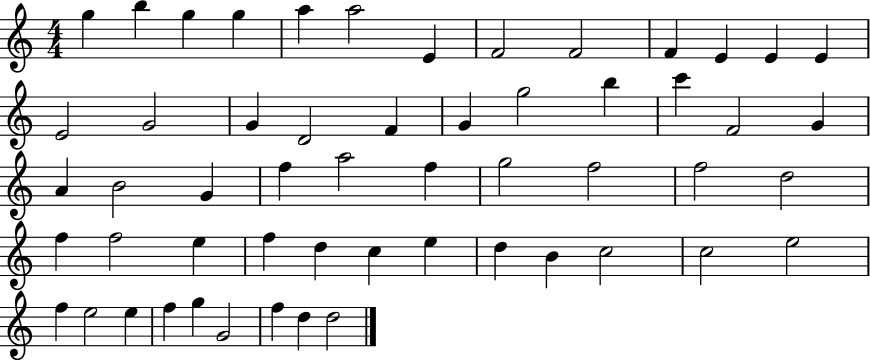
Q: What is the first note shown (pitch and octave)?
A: G5